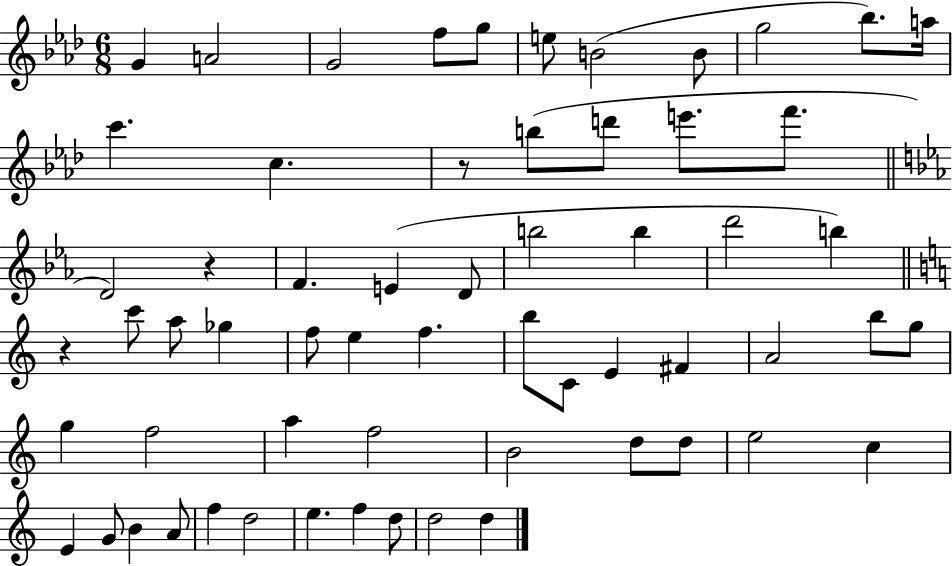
{
  \clef treble
  \numericTimeSignature
  \time 6/8
  \key aes \major
  g'4 a'2 | g'2 f''8 g''8 | e''8 b'2( b'8 | g''2 bes''8.) a''16 | \break c'''4. c''4. | r8 b''8( d'''8 e'''8. f'''8. | \bar "||" \break \key c \minor d'2) r4 | f'4. e'4( d'8 | b''2 b''4 | d'''2 b''4) | \break \bar "||" \break \key c \major r4 c'''8 a''8 ges''4 | f''8 e''4 f''4. | b''8 c'8 e'4 fis'4 | a'2 b''8 g''8 | \break g''4 f''2 | a''4 f''2 | b'2 d''8 d''8 | e''2 c''4 | \break e'4 g'8 b'4 a'8 | f''4 d''2 | e''4. f''4 d''8 | d''2 d''4 | \break \bar "|."
}